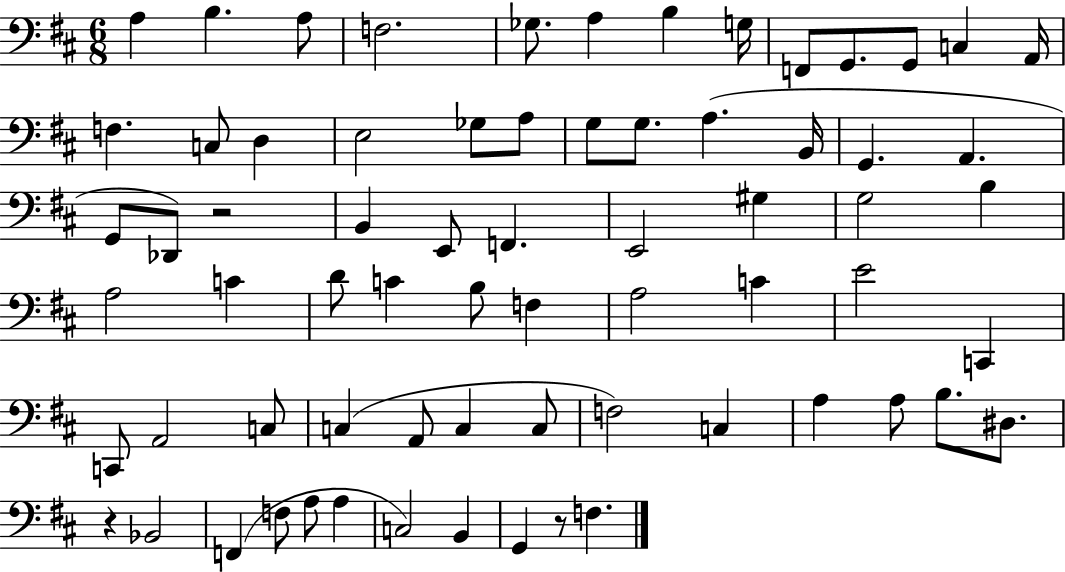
{
  \clef bass
  \numericTimeSignature
  \time 6/8
  \key d \major
  a4 b4. a8 | f2. | ges8. a4 b4 g16 | f,8 g,8. g,8 c4 a,16 | \break f4. c8 d4 | e2 ges8 a8 | g8 g8. a4.( b,16 | g,4. a,4. | \break g,8 des,8) r2 | b,4 e,8 f,4. | e,2 gis4 | g2 b4 | \break a2 c'4 | d'8 c'4 b8 f4 | a2 c'4 | e'2 c,4 | \break c,8 a,2 c8 | c4( a,8 c4 c8 | f2) c4 | a4 a8 b8. dis8. | \break r4 bes,2 | f,4( f8 a8 a4 | c2) b,4 | g,4 r8 f4. | \break \bar "|."
}